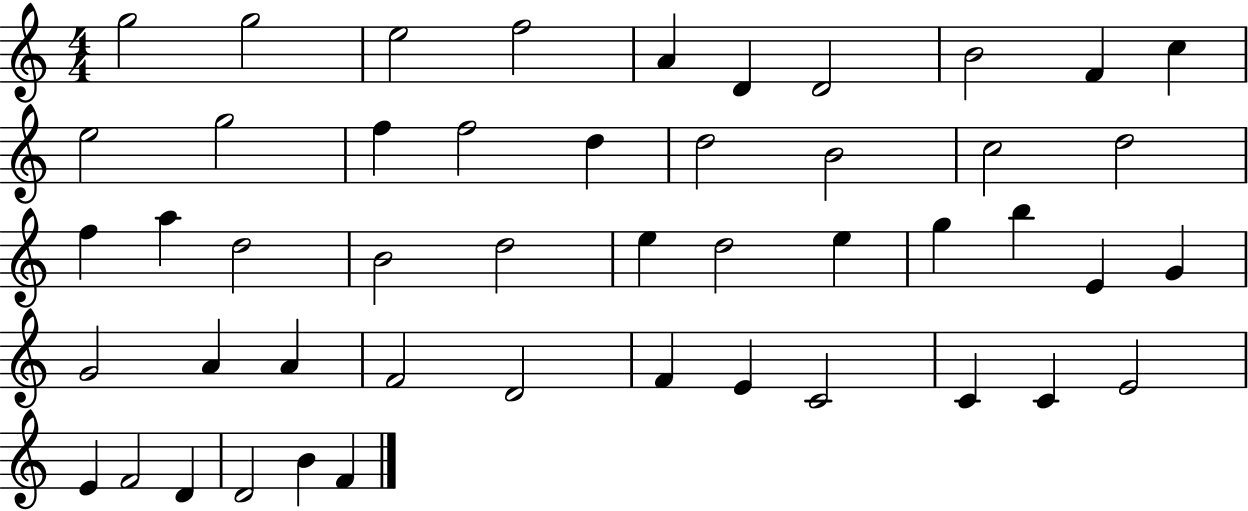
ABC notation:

X:1
T:
M:4/4
L:1/8
K:C
g4 g4 | e4 f4 | A2 D2 D4 | B4 F2 c2 |
e4 g4 | f2 f4 d2 | d4 B4 | c4 d4 |
f2 a2 d4 | B4 d4 | e2 d4 e2 | g2 b2 E2 G2 |
G4 A2 A2 | F4 D4 | F2 E2 C4 | C2 C2 E4 |
E2 F4 D2 | D4 B2 F2 |]